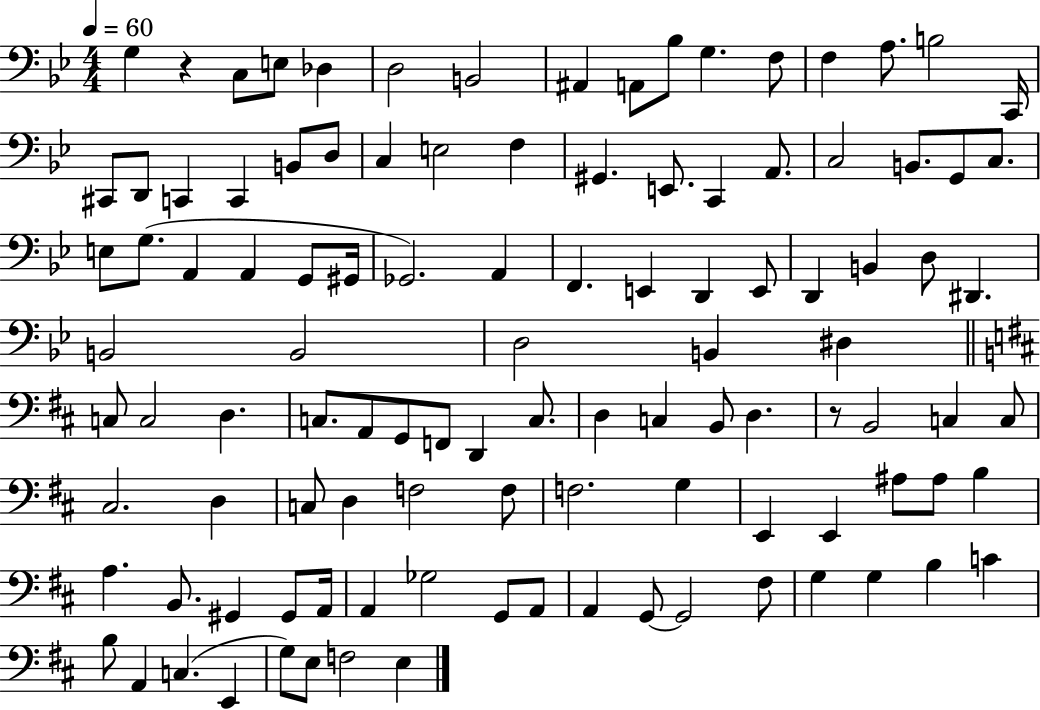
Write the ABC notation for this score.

X:1
T:
M:4/4
L:1/8
Q:1/4=60
K:Bb clef=bass
G,2 z2 C, =E, _D,2 | D,4 =B,,4 | ^A,,2 =A,, B, G,3 F, | F,2 A,3/2 =B,4 C,,/2 |
^C,, D,, =C,,2 =C,,2 =B,, D, | C,2 =E,4 F,2 | ^G,,3 =E,,3/2 C,,2 A,,3/2 | C,4 =B,,3/2 G,, C,3/2 |
=E, (G,3/2 A,,2 A,,2 G,, ^G,,/2 | _G,,6) A,,2 | F,,3 =E,,2 D,,2 =E,, | D,,2 =B,,2 D, ^D,,3 |
=B,,4 =B,,4 | D,4 =B,,2 ^D,2 ||
K:Bm clef=bass
=C, =C,4 D,3 | =C,3/2 A,, G,, =F,, D,,2 =C,3/2 | D,2 =C,2 B,, D,3 | z B,,4 =C,2 =C, |
C,6 D,2 | =C, D,2 =F,4 =F, | =F,6 G,2 | E,,2 E,,2 ^A, ^A, B,2 |
A,3 B,,3/2 ^G,,2 ^G,, A,,/2 | A,,2 _G,4 =G,, A,, | A,,2 G,,- G,,4 F, | G,2 G,2 B,2 =C2 |
B, A,,2 (=C,3 E,,2 | G,) E, =F,4 E,2 |]